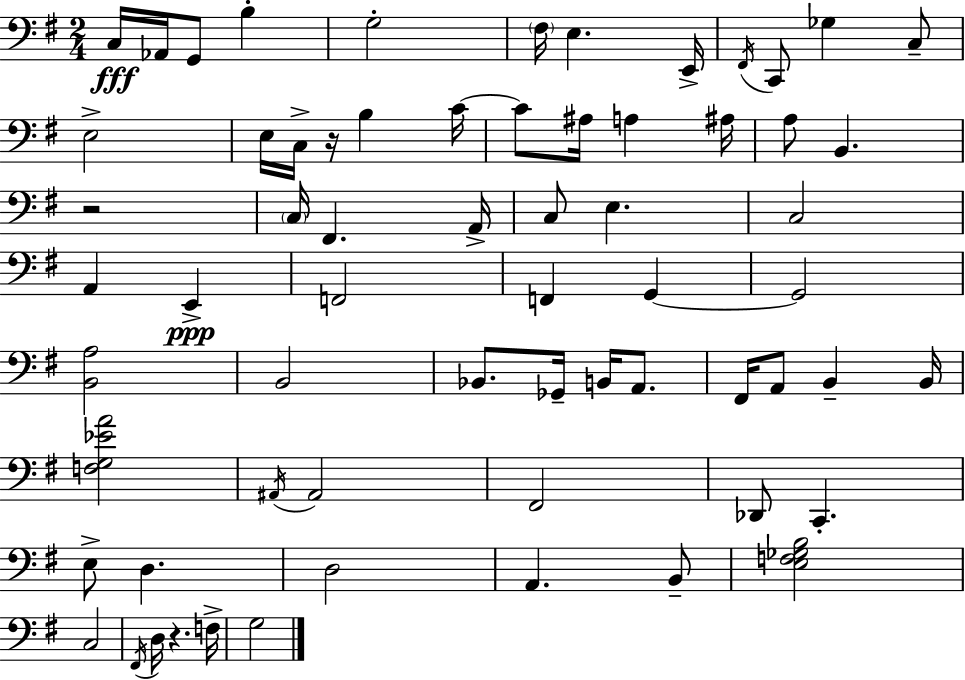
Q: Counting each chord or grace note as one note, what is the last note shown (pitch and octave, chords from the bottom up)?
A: G3